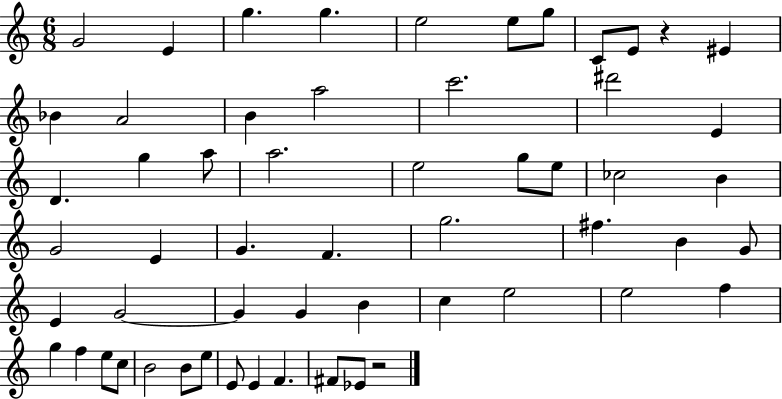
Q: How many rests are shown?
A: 2